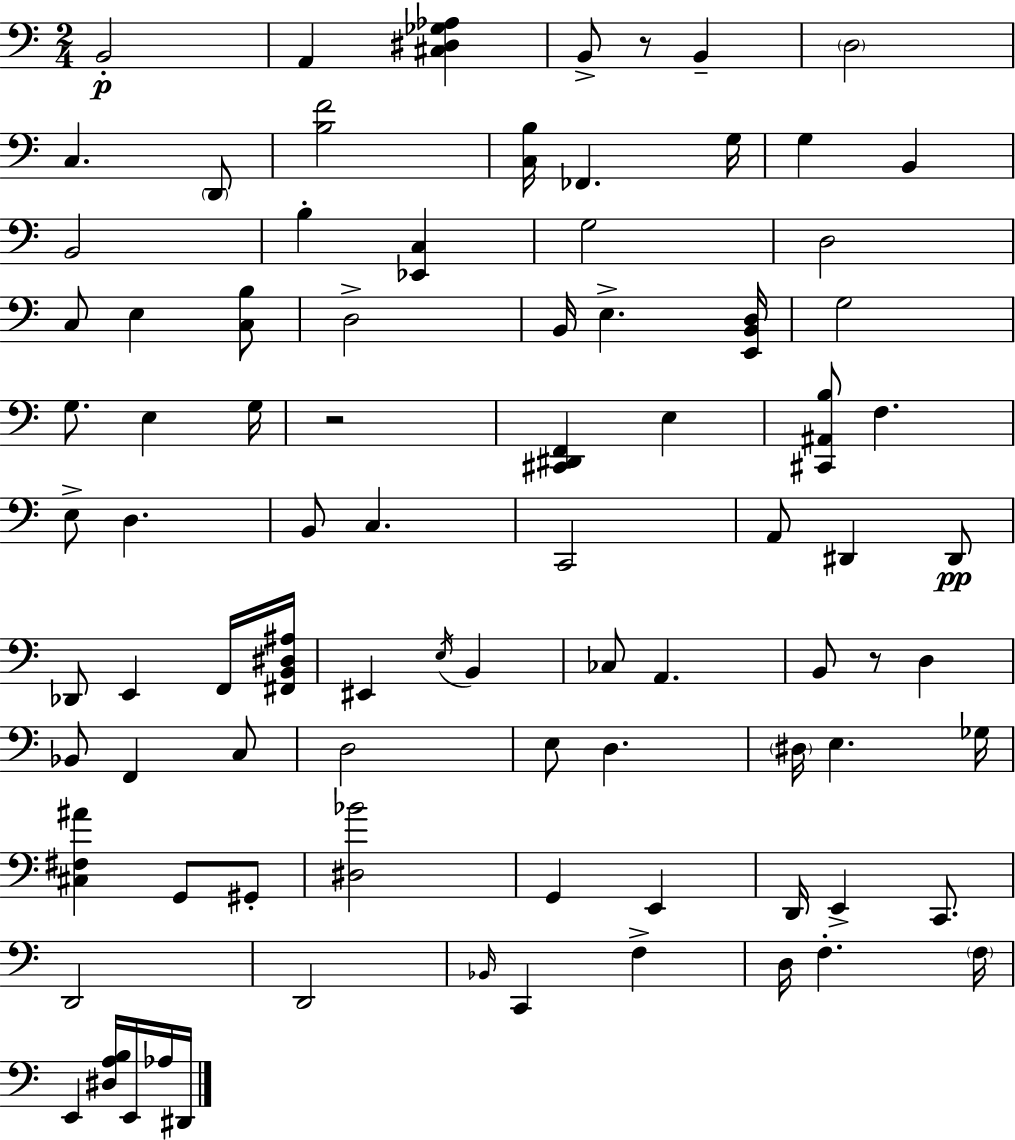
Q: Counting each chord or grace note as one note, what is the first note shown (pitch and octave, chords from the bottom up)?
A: B2